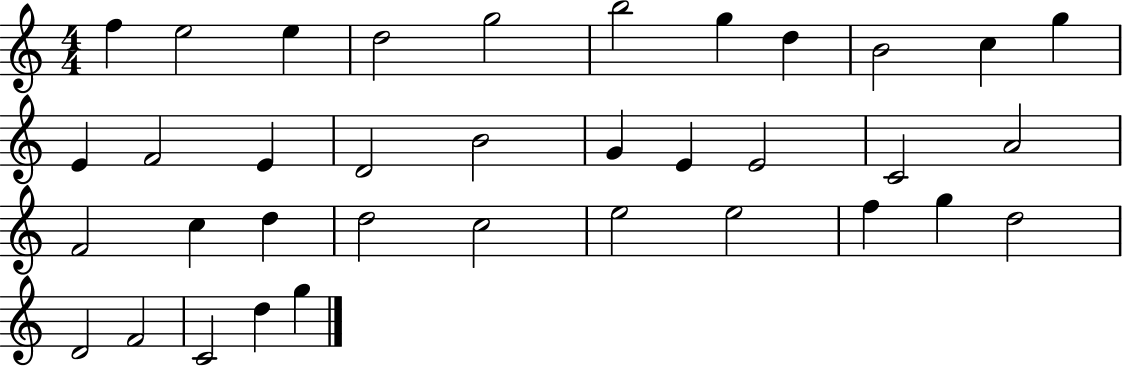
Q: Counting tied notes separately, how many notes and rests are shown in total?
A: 36